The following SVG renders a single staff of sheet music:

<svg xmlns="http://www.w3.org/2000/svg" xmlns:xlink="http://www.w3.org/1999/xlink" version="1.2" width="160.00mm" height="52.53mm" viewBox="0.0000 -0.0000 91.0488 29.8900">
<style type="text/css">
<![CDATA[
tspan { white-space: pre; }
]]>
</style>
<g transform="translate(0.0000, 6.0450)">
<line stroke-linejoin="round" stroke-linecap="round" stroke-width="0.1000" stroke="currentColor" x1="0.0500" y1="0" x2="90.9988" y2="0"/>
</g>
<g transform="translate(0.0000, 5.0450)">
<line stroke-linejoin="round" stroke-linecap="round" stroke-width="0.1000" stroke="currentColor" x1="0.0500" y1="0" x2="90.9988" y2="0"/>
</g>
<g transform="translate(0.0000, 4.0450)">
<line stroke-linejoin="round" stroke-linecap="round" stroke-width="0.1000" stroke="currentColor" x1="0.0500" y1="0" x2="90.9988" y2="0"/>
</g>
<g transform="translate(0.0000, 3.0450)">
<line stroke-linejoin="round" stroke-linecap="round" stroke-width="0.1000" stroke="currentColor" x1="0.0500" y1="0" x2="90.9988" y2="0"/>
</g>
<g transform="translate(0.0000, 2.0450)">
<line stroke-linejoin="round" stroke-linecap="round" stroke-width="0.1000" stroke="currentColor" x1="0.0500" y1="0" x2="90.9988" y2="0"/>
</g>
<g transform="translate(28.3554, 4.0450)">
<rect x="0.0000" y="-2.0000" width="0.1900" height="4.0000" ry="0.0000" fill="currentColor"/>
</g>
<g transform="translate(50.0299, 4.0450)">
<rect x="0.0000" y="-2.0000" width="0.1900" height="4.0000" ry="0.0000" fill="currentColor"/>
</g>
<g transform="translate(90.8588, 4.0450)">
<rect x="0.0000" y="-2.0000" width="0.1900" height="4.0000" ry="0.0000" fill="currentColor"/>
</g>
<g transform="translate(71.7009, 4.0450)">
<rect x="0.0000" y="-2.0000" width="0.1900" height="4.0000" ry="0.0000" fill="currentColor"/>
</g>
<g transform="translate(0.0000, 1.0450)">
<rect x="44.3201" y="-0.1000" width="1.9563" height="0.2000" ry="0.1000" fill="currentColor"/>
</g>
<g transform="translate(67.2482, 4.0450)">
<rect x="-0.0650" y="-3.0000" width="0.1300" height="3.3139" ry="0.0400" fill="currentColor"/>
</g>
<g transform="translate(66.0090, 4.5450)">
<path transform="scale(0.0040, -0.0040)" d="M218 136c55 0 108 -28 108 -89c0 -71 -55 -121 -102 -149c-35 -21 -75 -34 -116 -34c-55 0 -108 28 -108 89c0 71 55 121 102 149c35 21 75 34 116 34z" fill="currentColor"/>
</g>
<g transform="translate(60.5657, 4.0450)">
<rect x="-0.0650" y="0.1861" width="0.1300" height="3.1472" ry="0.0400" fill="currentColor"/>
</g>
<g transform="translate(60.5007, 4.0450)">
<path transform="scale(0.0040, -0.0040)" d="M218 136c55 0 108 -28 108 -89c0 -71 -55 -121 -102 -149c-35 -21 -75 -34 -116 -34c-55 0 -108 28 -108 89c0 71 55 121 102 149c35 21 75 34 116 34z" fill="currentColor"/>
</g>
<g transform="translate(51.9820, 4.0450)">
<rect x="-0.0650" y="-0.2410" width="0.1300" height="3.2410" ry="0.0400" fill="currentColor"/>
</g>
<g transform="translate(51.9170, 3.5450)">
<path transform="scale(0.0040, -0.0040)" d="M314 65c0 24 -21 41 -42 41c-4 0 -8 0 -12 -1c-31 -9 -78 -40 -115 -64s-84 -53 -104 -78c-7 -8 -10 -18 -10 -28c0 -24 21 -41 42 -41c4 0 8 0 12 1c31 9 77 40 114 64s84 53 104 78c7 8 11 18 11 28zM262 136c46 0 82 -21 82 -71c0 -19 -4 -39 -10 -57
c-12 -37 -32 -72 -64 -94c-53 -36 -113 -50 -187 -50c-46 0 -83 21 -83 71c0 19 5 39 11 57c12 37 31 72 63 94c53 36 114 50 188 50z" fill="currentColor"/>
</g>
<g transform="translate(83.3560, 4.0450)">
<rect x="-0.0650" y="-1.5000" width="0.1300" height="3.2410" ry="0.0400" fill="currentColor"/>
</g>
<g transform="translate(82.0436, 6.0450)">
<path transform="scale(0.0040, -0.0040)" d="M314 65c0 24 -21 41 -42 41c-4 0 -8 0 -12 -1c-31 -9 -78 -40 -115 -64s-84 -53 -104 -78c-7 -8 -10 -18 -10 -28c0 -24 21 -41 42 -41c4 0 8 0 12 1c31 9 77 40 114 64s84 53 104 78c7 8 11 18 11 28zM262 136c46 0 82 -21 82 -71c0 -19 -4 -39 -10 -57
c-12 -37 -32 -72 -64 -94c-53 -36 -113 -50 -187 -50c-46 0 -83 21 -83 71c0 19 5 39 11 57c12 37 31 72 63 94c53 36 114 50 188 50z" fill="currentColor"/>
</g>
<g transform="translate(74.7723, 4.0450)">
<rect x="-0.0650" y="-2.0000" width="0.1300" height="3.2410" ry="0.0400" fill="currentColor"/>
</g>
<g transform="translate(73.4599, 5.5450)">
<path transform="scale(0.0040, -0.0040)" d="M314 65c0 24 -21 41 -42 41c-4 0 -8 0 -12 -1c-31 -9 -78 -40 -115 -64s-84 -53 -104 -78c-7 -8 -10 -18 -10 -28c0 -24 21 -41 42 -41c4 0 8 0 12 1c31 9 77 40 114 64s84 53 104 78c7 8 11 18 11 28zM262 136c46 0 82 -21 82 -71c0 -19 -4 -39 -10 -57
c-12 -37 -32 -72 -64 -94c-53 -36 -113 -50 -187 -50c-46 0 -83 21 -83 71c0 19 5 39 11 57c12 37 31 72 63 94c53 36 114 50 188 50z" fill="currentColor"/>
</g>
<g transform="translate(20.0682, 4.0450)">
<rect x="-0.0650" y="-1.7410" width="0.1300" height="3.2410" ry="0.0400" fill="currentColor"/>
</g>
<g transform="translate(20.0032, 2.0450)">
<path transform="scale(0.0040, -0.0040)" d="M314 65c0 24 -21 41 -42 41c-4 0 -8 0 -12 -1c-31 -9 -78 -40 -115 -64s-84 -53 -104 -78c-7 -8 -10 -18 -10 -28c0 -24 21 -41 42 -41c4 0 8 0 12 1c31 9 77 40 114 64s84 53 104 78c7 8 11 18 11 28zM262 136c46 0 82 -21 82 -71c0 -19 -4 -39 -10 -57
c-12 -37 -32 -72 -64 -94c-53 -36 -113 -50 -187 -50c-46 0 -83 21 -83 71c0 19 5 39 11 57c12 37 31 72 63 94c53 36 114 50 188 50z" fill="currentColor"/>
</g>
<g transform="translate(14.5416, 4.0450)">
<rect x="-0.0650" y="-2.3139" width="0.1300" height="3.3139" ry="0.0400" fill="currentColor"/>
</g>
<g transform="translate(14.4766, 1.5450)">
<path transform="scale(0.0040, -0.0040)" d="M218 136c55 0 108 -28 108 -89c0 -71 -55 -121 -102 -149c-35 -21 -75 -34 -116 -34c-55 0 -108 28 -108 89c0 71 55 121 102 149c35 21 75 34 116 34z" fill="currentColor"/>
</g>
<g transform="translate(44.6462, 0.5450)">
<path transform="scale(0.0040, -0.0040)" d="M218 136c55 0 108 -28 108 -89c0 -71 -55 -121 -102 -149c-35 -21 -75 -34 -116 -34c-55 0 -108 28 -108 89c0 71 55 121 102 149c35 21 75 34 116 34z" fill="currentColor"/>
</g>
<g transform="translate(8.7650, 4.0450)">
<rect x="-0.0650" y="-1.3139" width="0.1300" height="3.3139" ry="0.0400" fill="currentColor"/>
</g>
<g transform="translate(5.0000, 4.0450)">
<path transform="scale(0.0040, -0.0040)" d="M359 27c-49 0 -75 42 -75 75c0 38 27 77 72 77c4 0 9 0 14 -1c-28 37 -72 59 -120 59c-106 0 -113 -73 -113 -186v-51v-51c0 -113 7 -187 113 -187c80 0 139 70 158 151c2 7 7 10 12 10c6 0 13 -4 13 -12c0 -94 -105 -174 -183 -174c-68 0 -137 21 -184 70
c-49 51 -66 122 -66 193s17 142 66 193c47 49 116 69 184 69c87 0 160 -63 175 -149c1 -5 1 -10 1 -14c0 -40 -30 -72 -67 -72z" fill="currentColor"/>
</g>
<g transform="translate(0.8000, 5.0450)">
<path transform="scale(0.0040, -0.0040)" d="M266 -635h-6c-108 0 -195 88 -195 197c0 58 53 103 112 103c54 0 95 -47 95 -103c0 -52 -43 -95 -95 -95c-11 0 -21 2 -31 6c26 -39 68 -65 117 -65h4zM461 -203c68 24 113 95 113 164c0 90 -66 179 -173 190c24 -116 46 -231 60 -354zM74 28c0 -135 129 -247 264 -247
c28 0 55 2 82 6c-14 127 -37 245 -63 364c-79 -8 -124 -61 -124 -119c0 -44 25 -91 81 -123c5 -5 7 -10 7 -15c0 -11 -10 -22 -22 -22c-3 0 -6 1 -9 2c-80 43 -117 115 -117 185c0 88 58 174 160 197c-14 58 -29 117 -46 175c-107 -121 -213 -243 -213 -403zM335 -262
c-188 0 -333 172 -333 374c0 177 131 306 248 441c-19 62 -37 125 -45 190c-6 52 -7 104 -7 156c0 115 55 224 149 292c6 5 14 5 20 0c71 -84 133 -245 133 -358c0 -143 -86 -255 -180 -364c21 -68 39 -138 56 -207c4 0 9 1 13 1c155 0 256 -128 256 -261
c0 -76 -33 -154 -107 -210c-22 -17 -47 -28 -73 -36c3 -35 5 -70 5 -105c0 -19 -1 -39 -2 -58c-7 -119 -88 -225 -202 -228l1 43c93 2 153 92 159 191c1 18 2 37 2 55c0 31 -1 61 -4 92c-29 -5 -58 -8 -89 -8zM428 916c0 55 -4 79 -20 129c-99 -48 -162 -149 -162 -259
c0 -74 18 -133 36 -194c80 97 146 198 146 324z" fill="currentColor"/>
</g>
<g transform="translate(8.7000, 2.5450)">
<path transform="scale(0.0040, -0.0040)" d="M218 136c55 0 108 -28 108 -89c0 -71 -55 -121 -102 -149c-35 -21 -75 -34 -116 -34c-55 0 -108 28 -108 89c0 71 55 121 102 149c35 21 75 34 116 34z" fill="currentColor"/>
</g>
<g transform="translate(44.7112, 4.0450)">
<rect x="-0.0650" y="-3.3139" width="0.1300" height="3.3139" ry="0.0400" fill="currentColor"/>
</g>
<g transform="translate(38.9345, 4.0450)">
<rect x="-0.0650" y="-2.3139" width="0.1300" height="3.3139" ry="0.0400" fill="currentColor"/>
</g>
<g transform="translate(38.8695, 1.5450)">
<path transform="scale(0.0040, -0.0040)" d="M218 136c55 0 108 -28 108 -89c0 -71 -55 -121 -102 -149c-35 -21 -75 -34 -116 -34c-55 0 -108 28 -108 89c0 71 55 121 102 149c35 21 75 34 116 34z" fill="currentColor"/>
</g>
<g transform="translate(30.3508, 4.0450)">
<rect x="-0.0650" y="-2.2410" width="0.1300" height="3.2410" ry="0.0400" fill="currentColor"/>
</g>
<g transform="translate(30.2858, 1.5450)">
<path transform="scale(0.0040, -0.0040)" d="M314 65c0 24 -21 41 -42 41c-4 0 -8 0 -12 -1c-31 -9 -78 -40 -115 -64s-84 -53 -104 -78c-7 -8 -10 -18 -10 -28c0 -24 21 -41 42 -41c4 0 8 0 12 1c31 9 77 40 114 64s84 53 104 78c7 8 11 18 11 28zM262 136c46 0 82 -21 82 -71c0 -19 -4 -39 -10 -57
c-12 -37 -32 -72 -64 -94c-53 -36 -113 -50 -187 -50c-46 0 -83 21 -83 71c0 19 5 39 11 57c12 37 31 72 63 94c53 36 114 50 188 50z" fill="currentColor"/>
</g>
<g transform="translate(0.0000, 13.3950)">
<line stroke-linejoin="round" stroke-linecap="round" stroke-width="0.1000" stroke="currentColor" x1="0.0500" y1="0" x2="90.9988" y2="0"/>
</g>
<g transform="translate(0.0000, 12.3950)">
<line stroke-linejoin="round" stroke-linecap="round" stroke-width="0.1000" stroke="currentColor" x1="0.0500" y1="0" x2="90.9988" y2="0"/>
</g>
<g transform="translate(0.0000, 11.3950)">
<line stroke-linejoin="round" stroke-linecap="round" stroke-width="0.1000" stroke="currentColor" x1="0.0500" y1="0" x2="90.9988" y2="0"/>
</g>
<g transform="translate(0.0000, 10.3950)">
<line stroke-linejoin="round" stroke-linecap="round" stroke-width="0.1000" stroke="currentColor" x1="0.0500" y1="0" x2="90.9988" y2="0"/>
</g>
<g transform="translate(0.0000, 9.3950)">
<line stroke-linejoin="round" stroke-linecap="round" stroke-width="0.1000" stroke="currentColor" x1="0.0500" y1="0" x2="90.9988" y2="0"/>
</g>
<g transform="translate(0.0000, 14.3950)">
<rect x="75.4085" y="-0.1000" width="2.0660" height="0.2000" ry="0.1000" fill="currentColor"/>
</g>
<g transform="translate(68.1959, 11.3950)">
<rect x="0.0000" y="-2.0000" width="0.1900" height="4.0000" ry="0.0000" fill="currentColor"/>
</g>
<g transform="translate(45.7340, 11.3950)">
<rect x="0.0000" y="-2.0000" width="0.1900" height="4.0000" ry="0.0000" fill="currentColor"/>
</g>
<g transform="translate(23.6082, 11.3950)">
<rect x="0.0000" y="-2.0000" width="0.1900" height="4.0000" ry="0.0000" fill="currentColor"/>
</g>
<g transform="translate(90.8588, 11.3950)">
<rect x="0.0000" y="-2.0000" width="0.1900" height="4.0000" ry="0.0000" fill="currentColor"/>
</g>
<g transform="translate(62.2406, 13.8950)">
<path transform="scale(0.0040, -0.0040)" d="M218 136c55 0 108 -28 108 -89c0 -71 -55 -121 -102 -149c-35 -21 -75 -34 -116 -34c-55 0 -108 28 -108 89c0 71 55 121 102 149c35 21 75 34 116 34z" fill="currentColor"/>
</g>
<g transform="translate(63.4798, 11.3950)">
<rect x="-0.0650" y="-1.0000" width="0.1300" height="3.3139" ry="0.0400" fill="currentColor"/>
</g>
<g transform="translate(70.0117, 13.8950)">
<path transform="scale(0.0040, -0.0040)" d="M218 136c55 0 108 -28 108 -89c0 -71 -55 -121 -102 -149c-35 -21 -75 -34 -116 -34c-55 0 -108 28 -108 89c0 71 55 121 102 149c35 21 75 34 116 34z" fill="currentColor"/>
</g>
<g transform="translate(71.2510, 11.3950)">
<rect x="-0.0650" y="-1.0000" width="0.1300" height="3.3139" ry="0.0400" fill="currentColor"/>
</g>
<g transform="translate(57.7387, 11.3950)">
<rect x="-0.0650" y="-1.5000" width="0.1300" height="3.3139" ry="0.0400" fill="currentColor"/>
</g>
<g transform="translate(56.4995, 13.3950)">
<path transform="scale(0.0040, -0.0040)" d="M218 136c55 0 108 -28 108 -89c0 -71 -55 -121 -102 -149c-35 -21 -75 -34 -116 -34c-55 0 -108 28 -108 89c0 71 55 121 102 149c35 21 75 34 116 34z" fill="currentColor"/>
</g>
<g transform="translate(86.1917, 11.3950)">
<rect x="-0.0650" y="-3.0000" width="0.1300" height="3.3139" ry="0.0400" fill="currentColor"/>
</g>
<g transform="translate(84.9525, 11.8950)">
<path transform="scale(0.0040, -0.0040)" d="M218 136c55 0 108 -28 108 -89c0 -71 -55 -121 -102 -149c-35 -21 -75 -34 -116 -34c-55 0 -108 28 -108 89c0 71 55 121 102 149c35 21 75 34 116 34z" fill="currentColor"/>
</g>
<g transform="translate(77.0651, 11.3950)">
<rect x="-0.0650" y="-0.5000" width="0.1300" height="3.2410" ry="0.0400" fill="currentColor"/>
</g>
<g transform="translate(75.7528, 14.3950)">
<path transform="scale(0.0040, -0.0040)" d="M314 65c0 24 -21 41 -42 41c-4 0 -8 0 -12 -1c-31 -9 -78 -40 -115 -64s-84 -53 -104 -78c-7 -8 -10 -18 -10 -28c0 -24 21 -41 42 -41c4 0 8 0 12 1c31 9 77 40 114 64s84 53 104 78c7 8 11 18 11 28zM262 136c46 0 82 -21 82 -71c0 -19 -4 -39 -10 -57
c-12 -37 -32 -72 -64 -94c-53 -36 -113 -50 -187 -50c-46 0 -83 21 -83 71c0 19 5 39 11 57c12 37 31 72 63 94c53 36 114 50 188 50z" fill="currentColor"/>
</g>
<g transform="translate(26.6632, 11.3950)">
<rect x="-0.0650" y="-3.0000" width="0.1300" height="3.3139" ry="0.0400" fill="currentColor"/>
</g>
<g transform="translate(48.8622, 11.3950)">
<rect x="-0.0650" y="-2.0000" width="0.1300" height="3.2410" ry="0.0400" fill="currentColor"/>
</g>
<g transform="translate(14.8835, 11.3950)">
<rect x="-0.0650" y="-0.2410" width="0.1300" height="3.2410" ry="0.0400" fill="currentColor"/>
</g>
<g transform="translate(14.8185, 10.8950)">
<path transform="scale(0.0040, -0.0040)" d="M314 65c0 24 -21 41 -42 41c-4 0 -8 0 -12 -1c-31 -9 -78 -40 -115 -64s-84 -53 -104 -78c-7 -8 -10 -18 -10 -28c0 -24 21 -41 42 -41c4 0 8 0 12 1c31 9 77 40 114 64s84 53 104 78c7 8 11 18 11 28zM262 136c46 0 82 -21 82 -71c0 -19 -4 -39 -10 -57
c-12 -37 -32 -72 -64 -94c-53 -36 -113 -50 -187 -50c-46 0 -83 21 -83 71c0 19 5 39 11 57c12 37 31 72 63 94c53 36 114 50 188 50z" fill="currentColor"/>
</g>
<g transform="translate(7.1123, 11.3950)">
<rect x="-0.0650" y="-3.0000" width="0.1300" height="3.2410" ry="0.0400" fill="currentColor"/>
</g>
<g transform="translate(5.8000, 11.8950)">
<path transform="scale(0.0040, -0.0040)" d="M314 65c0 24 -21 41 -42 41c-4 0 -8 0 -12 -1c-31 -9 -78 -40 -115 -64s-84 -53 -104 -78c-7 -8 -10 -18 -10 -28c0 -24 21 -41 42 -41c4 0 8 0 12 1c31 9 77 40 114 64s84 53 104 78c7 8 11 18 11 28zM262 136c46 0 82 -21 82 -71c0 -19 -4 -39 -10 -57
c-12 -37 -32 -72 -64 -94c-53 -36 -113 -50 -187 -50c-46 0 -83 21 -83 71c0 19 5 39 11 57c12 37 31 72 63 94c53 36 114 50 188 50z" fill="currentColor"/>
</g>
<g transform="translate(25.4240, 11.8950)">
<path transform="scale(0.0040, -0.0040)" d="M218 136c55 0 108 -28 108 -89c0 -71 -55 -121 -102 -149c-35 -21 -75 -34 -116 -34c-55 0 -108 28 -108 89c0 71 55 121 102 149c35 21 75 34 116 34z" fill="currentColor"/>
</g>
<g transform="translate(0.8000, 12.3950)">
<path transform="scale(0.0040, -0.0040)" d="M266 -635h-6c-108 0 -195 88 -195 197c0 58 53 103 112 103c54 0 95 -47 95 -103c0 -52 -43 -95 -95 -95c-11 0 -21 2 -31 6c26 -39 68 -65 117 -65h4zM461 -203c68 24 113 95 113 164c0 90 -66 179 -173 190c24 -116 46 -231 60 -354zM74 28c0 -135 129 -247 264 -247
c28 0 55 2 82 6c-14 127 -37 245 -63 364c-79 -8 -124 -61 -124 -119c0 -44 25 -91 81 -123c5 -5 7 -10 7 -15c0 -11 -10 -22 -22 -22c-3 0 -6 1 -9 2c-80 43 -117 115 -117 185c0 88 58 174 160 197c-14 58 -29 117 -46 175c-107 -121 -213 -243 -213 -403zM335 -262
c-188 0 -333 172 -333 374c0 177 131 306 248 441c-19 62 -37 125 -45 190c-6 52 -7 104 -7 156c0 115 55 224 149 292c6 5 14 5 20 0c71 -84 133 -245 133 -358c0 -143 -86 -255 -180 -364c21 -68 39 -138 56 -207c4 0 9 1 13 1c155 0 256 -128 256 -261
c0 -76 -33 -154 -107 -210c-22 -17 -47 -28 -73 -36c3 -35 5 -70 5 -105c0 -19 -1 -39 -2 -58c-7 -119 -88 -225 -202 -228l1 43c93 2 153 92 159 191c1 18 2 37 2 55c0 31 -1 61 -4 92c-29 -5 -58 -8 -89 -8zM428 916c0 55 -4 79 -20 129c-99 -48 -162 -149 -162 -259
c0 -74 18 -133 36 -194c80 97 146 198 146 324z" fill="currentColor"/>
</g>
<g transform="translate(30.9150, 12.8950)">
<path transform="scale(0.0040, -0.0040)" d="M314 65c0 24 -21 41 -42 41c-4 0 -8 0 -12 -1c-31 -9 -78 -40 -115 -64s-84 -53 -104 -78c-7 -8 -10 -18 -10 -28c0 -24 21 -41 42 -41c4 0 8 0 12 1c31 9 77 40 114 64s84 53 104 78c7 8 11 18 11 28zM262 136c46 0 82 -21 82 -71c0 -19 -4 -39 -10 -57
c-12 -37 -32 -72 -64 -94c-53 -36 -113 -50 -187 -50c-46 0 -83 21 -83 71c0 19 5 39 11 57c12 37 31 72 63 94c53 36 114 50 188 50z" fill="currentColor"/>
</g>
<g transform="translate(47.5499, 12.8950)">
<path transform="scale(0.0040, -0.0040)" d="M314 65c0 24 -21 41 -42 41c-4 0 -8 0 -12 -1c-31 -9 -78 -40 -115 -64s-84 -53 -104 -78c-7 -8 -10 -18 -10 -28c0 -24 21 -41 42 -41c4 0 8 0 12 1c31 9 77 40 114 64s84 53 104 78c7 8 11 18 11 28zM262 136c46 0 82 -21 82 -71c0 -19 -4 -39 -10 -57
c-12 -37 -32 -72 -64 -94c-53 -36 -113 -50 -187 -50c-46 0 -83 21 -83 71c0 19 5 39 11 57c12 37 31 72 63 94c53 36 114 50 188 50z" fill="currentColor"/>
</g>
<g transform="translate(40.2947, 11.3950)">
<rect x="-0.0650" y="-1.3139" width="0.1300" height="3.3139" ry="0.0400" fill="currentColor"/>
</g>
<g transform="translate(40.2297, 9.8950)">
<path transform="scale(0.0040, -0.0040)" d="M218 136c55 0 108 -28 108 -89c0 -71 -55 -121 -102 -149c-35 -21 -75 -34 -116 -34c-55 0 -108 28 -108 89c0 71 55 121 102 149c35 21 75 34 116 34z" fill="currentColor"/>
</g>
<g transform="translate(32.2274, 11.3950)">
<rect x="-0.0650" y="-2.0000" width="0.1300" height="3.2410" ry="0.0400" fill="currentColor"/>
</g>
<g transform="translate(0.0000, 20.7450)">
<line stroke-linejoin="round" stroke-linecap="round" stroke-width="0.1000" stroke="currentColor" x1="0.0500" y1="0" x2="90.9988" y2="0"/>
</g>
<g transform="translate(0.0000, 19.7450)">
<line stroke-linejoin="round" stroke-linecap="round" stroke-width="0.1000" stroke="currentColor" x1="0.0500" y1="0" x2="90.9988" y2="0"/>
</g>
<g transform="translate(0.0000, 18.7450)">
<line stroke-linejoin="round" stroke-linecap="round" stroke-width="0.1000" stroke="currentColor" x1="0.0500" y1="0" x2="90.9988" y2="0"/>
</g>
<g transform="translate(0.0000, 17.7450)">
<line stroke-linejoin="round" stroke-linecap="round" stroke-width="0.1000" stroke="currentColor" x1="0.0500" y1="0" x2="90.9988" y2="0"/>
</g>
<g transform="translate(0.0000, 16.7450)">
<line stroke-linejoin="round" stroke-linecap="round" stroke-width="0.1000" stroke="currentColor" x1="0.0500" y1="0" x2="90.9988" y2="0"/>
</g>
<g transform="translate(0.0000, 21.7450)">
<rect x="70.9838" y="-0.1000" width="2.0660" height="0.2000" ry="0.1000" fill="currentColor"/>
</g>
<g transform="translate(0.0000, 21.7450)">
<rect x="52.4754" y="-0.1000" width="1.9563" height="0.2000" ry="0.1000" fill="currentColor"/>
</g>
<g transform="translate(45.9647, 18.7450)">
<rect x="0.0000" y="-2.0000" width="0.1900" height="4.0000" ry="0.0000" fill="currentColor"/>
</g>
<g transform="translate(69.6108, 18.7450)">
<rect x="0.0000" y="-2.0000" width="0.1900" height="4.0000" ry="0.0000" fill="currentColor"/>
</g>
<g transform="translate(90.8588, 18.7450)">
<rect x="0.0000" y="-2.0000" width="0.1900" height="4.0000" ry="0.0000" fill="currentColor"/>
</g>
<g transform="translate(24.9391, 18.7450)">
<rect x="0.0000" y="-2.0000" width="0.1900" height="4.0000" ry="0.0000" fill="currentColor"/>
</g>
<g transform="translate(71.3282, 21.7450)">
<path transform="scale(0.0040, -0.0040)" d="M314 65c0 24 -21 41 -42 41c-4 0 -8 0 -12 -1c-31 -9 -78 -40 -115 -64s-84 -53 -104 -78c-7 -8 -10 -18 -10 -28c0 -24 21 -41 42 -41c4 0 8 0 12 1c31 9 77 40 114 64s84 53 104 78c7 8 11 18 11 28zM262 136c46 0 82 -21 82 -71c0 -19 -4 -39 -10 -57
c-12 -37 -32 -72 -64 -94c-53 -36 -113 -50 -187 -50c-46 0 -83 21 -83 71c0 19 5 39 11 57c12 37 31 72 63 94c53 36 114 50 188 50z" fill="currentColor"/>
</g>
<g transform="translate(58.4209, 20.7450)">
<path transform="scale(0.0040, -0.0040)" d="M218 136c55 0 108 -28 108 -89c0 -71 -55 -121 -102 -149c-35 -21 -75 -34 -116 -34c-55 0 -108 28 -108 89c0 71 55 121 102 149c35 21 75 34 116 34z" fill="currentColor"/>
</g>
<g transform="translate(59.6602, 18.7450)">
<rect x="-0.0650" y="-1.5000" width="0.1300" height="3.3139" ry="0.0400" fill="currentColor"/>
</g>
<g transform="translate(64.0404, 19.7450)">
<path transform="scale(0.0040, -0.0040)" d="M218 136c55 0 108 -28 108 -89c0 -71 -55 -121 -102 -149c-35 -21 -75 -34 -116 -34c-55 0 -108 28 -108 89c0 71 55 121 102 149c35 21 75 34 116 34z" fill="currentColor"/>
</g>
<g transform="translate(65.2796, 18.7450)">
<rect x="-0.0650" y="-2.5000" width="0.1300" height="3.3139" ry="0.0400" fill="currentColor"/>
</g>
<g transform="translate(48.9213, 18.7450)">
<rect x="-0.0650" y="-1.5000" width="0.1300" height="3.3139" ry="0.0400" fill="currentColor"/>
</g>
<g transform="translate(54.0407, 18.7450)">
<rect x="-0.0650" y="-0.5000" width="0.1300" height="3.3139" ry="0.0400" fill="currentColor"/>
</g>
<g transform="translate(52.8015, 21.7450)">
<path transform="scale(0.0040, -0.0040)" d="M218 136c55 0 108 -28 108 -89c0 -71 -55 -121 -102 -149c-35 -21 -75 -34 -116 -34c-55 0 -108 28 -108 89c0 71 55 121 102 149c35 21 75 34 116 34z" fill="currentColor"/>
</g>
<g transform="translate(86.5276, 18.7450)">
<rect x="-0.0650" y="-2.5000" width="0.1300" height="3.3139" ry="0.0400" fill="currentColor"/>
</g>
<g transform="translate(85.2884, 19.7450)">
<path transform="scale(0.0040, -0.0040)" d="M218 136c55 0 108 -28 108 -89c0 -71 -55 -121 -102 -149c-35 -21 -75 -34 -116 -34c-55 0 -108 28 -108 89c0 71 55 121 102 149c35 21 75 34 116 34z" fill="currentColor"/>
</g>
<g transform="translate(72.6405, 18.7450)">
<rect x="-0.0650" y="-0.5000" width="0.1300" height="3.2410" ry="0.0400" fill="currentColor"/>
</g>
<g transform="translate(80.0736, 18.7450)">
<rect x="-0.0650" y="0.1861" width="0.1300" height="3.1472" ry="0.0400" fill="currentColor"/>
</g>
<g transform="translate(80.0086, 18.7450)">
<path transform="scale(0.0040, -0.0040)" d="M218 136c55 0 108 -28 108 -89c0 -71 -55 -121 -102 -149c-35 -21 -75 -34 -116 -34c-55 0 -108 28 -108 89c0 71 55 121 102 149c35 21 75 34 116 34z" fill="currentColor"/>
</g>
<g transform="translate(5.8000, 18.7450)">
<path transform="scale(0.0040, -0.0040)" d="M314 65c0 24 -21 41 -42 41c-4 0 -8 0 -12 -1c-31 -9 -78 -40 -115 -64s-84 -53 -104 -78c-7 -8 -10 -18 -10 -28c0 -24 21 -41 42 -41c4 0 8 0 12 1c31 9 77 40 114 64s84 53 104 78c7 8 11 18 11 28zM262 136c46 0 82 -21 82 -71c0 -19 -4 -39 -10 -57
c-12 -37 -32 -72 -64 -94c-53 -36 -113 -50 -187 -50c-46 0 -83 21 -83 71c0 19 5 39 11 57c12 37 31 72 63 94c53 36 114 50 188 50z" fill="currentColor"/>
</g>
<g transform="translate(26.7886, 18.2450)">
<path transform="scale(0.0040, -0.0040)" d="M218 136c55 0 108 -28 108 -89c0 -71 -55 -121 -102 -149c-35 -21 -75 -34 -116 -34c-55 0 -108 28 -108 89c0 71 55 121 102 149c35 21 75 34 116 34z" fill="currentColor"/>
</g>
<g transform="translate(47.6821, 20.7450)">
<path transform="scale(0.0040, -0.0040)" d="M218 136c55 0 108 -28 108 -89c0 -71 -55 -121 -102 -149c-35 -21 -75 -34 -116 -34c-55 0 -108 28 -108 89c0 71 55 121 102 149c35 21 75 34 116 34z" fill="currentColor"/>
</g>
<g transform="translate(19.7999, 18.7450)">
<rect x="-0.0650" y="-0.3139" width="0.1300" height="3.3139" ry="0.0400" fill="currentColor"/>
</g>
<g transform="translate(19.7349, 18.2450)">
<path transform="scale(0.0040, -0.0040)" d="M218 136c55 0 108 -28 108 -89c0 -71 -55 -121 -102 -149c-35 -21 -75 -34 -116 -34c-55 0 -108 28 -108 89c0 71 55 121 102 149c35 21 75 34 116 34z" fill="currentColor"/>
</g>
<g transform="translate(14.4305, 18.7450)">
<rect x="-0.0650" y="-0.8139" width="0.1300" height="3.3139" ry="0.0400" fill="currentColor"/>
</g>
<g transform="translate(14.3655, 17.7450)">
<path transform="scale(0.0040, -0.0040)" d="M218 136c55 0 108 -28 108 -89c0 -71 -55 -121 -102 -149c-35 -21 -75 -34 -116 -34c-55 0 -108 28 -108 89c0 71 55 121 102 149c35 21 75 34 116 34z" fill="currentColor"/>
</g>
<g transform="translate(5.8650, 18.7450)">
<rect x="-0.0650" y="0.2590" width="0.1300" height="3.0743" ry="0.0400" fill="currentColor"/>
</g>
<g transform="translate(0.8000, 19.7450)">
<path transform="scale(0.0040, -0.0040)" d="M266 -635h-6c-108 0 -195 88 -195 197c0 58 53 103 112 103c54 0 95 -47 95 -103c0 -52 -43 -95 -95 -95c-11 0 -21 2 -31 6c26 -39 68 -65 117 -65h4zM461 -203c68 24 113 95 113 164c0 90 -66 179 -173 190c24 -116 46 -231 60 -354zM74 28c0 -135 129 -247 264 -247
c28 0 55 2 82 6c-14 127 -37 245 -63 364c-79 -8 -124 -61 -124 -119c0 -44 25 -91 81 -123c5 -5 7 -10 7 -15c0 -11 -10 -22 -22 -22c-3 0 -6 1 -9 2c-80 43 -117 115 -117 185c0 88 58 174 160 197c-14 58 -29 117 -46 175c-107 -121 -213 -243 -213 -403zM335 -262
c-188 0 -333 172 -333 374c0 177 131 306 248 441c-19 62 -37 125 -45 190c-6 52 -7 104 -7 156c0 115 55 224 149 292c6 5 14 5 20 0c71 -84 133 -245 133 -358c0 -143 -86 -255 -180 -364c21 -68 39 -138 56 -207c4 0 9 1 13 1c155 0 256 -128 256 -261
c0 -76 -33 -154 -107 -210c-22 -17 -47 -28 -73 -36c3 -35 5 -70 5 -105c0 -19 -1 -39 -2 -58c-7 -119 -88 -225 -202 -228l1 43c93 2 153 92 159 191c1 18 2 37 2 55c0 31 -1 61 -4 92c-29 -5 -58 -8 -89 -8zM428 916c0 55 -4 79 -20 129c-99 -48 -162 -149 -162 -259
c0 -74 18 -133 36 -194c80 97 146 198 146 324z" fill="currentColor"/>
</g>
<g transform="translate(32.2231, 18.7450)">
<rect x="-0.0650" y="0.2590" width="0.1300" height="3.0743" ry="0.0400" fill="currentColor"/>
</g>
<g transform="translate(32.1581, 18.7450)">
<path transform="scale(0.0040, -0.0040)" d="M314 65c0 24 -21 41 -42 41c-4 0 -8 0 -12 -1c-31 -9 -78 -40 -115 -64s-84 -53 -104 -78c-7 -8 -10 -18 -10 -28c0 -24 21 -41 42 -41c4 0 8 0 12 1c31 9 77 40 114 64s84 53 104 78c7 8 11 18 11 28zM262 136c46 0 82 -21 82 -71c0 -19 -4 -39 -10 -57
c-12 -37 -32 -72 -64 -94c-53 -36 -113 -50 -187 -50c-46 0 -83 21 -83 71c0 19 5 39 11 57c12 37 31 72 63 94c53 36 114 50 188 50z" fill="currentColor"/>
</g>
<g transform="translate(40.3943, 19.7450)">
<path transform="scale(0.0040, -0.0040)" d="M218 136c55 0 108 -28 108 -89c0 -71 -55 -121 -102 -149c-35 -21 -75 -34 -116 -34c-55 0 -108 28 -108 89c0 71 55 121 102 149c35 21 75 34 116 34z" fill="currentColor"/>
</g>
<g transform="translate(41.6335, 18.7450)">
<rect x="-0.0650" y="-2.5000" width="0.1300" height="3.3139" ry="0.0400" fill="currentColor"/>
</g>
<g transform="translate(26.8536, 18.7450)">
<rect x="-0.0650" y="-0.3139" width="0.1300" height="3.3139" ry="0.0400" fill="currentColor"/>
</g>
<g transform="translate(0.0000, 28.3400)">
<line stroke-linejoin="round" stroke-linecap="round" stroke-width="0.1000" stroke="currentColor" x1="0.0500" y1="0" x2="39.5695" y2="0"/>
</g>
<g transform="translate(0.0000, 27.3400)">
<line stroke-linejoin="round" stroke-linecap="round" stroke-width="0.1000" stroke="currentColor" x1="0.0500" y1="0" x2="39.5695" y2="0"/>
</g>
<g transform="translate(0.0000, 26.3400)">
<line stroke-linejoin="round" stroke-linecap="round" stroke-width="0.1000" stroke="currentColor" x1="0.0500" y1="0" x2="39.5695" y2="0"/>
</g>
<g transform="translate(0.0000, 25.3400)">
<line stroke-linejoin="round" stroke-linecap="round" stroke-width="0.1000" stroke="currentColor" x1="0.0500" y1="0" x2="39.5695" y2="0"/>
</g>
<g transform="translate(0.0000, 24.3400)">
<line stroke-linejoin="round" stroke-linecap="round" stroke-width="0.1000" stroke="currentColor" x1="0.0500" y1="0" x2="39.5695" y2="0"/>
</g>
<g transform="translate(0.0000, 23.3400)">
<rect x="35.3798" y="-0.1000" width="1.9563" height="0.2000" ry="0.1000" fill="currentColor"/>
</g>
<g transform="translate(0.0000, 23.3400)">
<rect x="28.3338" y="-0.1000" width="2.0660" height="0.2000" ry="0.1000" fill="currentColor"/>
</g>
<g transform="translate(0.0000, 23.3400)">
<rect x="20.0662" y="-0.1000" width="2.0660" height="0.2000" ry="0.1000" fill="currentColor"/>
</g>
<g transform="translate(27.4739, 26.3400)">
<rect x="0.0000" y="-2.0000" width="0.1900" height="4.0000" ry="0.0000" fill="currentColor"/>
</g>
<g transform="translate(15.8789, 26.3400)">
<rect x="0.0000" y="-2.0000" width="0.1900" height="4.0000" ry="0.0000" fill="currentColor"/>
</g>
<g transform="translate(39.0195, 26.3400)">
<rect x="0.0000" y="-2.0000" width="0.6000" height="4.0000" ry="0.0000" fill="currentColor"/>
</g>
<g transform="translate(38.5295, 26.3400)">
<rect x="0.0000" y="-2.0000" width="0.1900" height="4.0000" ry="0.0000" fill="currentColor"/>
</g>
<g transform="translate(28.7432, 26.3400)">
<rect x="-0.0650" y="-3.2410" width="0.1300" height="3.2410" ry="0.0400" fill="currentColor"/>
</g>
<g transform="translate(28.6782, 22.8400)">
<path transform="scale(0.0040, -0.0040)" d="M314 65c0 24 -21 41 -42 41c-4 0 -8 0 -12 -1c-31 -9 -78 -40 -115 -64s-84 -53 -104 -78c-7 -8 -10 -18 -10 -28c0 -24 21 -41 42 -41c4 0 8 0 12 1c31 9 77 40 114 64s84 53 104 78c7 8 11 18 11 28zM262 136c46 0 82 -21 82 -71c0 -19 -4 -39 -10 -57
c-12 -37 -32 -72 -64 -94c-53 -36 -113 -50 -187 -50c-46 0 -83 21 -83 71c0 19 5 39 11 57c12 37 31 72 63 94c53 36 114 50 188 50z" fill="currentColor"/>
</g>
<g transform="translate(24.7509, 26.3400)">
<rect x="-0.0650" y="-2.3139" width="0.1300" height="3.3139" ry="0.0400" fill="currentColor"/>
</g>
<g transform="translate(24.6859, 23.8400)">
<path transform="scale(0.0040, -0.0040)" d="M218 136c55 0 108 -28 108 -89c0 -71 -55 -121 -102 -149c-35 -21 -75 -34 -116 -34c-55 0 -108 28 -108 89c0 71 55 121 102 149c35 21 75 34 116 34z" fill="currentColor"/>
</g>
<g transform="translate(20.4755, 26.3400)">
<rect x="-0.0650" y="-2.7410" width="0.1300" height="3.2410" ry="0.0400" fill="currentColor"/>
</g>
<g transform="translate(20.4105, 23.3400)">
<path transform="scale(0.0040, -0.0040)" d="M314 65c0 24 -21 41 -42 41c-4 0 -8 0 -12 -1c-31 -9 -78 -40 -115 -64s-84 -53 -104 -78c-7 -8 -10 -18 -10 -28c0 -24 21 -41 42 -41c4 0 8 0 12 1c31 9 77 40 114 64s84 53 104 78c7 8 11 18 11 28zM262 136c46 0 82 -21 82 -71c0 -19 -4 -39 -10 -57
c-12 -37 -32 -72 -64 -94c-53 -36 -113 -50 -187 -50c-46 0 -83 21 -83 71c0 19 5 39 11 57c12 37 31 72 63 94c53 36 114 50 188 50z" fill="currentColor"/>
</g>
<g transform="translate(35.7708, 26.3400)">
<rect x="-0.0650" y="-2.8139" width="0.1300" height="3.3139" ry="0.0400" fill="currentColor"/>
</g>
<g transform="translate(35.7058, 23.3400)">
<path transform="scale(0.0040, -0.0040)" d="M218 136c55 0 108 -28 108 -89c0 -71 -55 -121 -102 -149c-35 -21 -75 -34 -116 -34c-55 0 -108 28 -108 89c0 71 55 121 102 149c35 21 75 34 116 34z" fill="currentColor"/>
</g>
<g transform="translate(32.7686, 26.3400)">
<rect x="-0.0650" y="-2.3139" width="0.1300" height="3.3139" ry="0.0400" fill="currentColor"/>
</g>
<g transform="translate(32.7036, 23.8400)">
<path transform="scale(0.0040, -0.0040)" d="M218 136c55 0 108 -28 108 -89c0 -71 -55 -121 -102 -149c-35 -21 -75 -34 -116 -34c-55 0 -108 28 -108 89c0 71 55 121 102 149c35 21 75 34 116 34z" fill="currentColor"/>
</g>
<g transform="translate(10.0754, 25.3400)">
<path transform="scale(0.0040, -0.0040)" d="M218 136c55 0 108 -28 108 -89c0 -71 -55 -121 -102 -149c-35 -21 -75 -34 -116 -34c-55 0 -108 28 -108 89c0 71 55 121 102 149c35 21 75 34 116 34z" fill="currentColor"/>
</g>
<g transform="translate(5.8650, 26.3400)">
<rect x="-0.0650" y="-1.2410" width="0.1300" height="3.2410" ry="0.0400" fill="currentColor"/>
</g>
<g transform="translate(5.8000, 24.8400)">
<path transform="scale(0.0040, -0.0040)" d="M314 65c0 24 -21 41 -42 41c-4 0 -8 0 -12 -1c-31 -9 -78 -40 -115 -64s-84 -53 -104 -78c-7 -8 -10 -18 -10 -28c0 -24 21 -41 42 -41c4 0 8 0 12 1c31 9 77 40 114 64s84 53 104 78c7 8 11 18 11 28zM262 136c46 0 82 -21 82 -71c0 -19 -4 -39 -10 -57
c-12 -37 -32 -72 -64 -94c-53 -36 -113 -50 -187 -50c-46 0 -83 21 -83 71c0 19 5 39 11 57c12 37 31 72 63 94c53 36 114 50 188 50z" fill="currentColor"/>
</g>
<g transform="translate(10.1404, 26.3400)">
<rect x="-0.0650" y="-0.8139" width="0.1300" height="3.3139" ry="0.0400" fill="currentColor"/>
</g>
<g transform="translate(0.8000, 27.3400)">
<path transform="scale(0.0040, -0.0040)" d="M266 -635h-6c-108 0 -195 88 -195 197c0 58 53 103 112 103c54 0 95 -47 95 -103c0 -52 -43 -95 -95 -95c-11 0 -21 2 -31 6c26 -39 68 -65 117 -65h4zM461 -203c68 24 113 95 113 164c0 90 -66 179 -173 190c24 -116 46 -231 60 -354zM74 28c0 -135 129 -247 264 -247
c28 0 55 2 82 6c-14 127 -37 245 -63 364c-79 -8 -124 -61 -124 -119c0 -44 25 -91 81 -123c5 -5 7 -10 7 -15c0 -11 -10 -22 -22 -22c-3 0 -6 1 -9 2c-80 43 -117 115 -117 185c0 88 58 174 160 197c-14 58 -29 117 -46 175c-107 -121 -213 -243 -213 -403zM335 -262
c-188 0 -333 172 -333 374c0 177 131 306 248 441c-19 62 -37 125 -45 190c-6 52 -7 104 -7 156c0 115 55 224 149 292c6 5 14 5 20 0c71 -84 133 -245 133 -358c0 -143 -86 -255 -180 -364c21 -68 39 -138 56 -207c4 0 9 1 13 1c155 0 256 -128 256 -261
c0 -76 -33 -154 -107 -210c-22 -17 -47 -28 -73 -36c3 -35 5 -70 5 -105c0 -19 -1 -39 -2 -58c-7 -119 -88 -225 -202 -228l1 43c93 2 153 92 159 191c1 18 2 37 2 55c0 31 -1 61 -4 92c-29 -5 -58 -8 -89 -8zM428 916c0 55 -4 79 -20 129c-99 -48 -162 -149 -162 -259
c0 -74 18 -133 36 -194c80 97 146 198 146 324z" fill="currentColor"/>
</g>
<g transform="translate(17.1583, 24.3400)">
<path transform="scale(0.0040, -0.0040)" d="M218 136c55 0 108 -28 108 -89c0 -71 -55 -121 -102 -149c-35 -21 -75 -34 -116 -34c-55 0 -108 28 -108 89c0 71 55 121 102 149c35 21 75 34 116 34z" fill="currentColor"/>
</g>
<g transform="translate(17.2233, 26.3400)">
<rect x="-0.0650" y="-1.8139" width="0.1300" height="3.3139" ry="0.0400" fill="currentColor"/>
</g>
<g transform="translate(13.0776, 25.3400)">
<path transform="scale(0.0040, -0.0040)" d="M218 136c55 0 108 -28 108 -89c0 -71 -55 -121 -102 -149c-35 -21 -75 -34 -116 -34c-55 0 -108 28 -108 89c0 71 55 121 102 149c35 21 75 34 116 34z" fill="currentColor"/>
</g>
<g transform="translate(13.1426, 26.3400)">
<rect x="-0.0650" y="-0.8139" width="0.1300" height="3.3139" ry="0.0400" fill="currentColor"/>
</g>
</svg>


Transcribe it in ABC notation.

X:1
T:
M:C
L:1/8
K:C
e2 g2 f4 | g4 g2 b2 | c4 B2 A2 | F4 E4 |
A4 c4 | A2 F4 e2 | F4 E2 D2 | D2 C4 A2 |
B4 d2 c2 | c2 B4 G2 | E2 C2 E2 G2 | C4 B2 G2 |
e4 d2 d2 | f2 a4 g2 | b4 g2 a2 |]